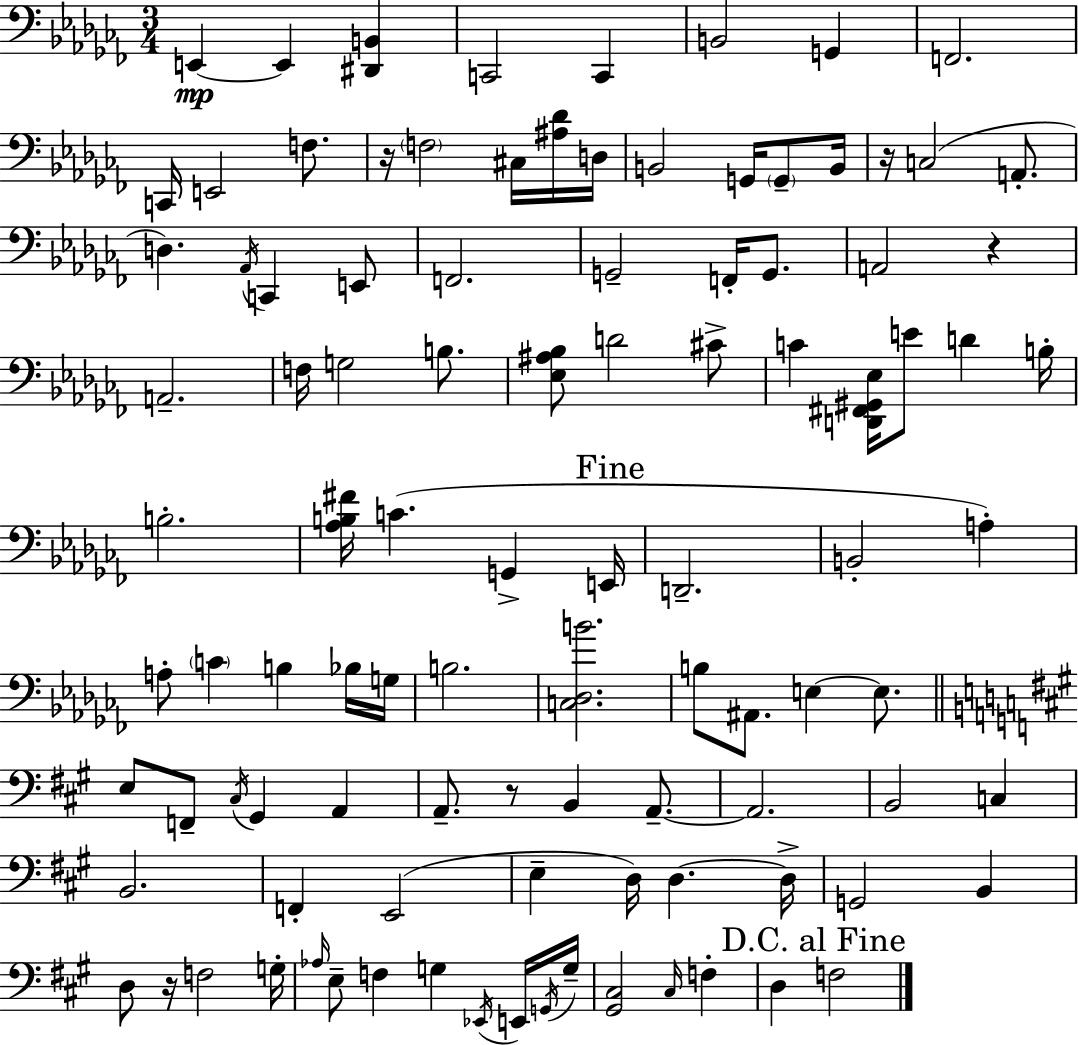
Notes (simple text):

E2/q E2/q [D#2,B2]/q C2/h C2/q B2/h G2/q F2/h. C2/s E2/h F3/e. R/s F3/h C#3/s [A#3,Db4]/s D3/s B2/h G2/s G2/e B2/s R/s C3/h A2/e. D3/q. {Ab2/s} C2/q E2/e F2/h. G2/h F2/s G2/e. A2/h R/q A2/h. F3/s G3/h B3/e. [Eb3,A#3,Bb3]/e D4/h C#4/e C4/q [D2,F#2,G#2,Eb3]/s E4/e D4/q B3/s B3/h. [Ab3,B3,F#4]/s C4/q. G2/q E2/s D2/h. B2/h A3/q A3/e C4/q B3/q Bb3/s G3/s B3/h. [C3,Db3,B4]/h. B3/e A#2/e. E3/q E3/e. E3/e F2/e {C#3/s} G#2/q A2/q A2/e. R/e B2/q A2/e. A2/h. B2/h C3/q B2/h. F2/q E2/h E3/q D3/s D3/q. D3/s G2/h B2/q D3/e R/s F3/h G3/s {Ab3/s} E3/e F3/q G3/q {Eb2/s} E2/s {G2/s} G3/s [G#2,C#3]/h {C#3/s} F3/q D3/q F3/h